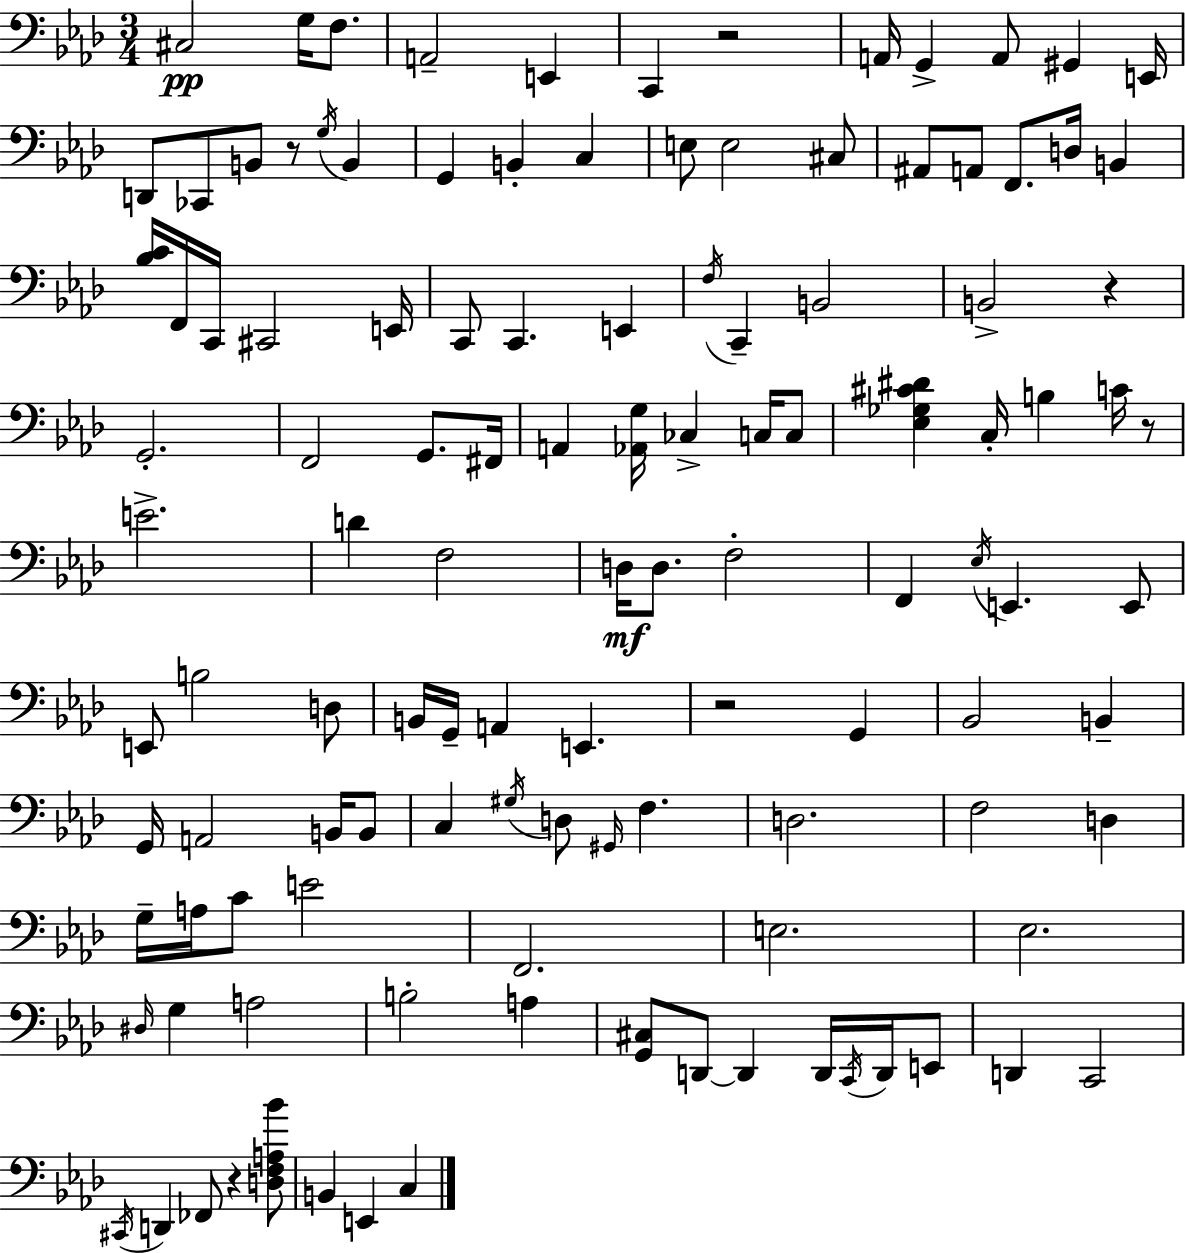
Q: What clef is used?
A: bass